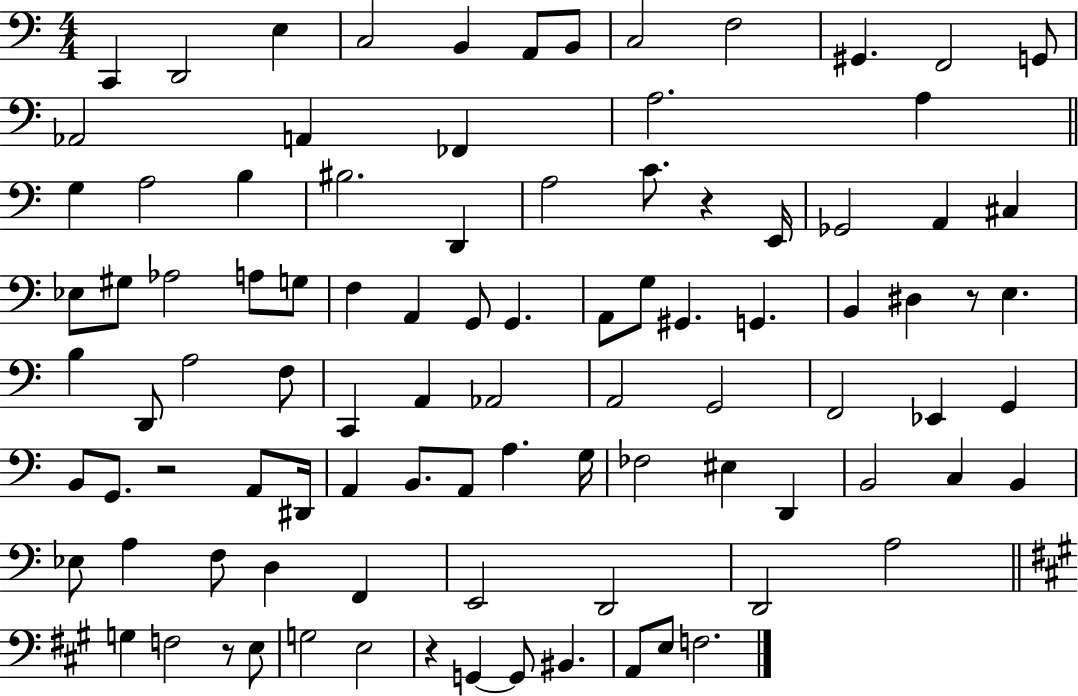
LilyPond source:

{
  \clef bass
  \numericTimeSignature
  \time 4/4
  \key c \major
  c,4 d,2 e4 | c2 b,4 a,8 b,8 | c2 f2 | gis,4. f,2 g,8 | \break aes,2 a,4 fes,4 | a2. a4 | \bar "||" \break \key c \major g4 a2 b4 | bis2. d,4 | a2 c'8. r4 e,16 | ges,2 a,4 cis4 | \break ees8 gis8 aes2 a8 g8 | f4 a,4 g,8 g,4. | a,8 g8 gis,4. g,4. | b,4 dis4 r8 e4. | \break b4 d,8 a2 f8 | c,4 a,4 aes,2 | a,2 g,2 | f,2 ees,4 g,4 | \break b,8 g,8. r2 a,8 dis,16 | a,4 b,8. a,8 a4. g16 | fes2 eis4 d,4 | b,2 c4 b,4 | \break ees8 a4 f8 d4 f,4 | e,2 d,2 | d,2 a2 | \bar "||" \break \key a \major g4 f2 r8 e8 | g2 e2 | r4 g,4~ g,8 bis,4. | a,8 e8 f2. | \break \bar "|."
}